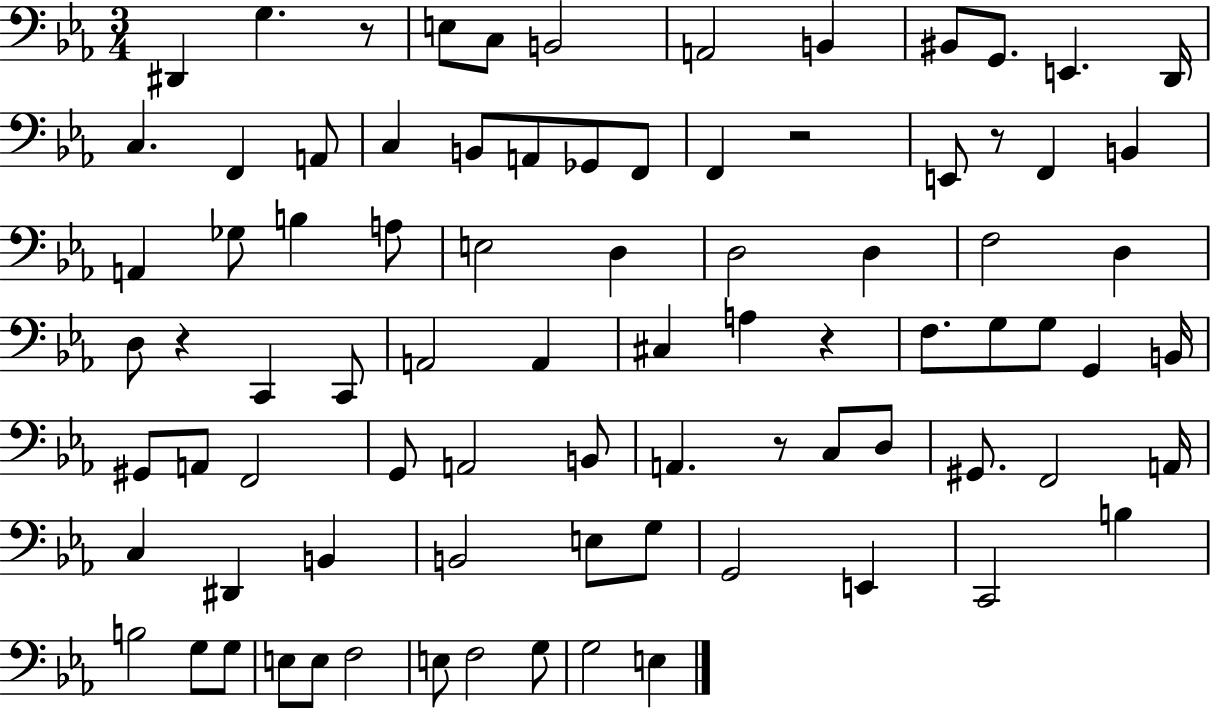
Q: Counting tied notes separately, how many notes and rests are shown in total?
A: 84